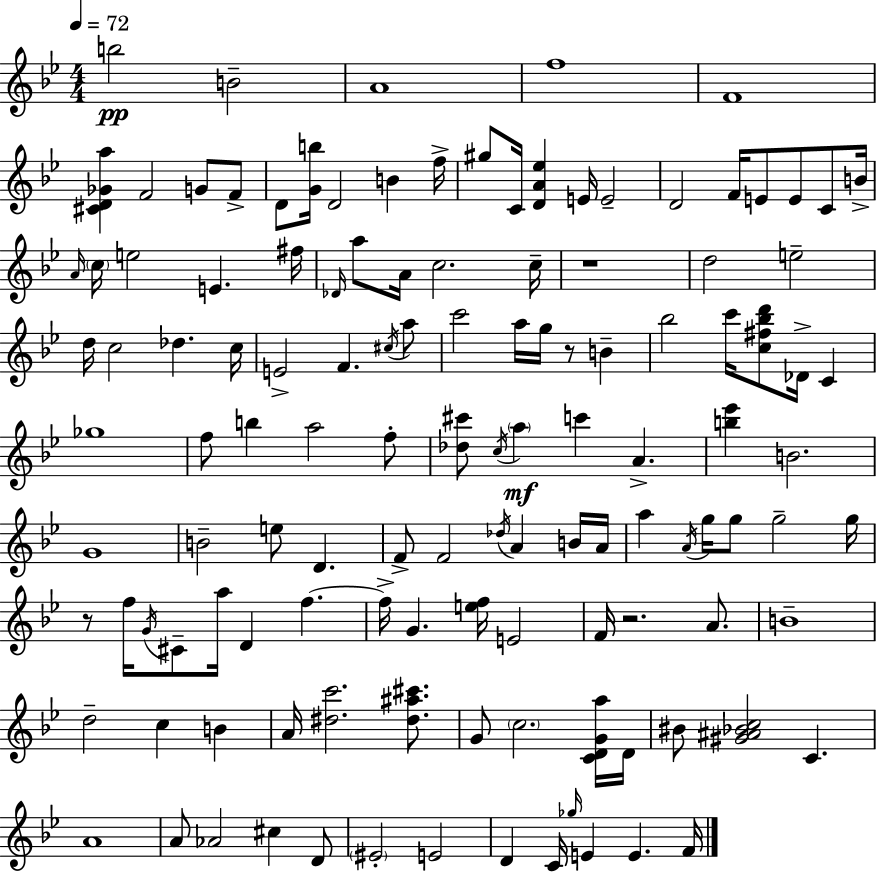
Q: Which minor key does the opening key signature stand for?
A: G minor